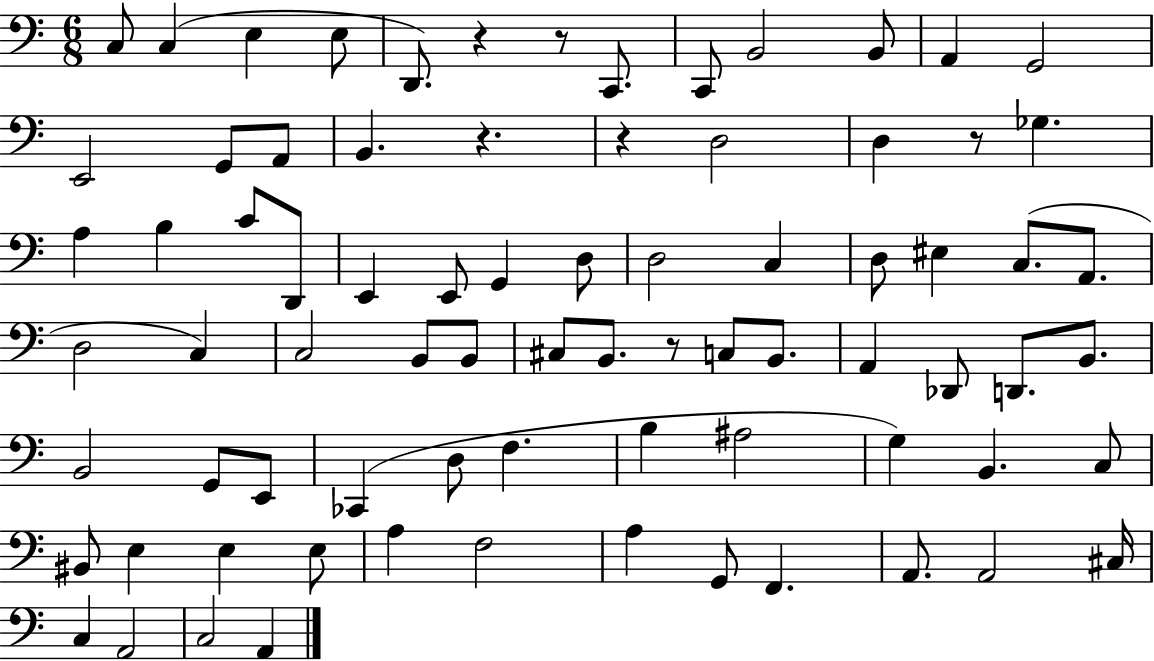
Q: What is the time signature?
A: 6/8